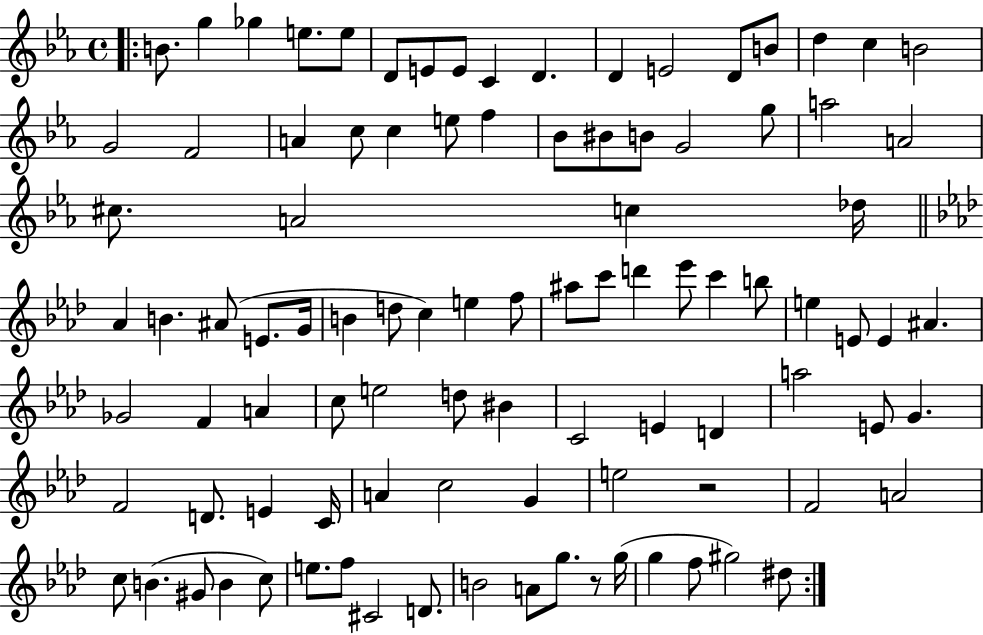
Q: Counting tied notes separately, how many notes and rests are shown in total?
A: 97